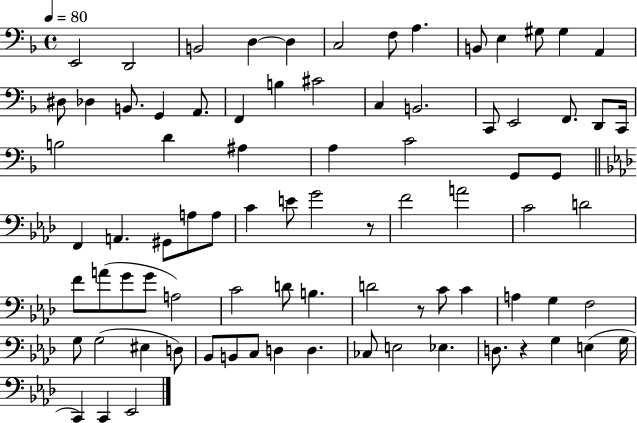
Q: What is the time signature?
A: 4/4